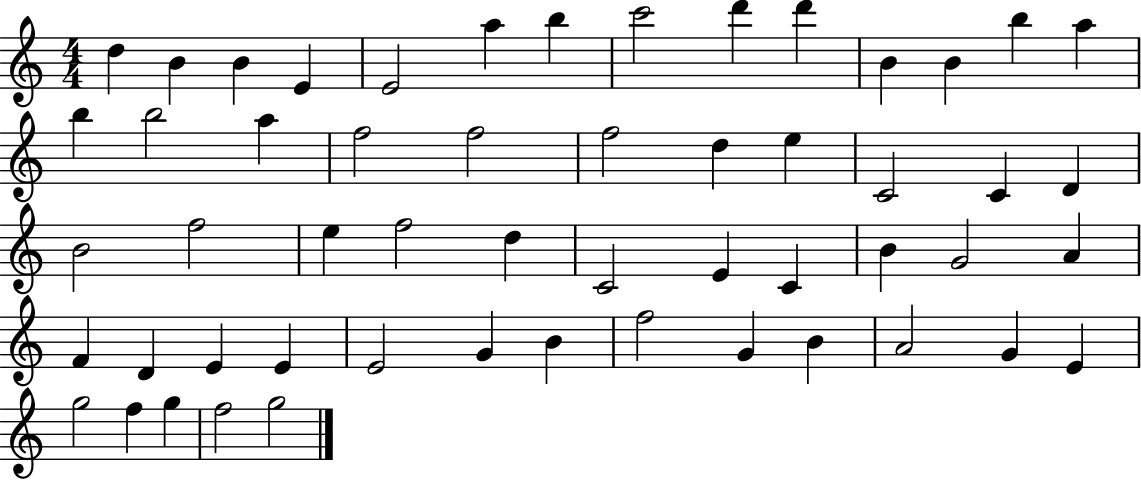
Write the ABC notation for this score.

X:1
T:
M:4/4
L:1/8
K:C
d2 B2 B2 E2 | E4 a2 b2 | c'4 d'2 d'2 | B2 B2 b2 a2 |
b2 b4 a2 | f4 f4 | f4 d2 e2 | C4 C2 D2 |
B4 f4 | e2 f4 d2 | C4 E2 C2 | B2 G4 A2 |
F2 D2 E2 E2 | E4 G2 B2 | f4 G2 B2 | A4 G2 E2 |
g4 f2 g2 | f4 g4 |]